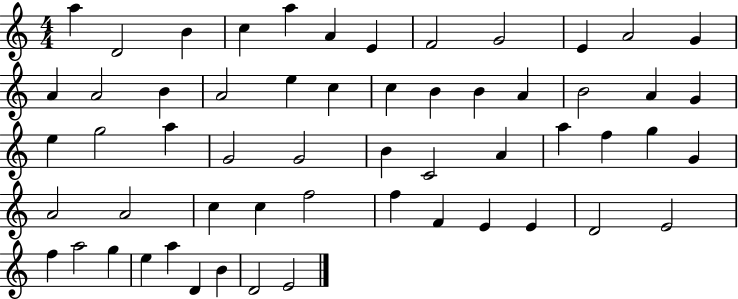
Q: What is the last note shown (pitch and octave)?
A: E4